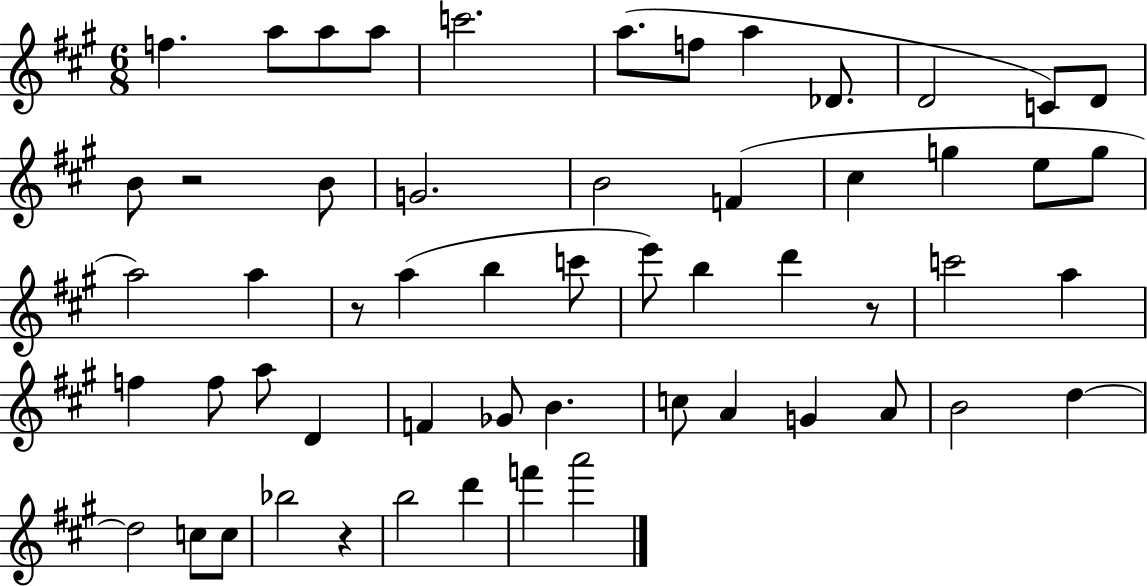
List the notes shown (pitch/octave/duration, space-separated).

F5/q. A5/e A5/e A5/e C6/h. A5/e. F5/e A5/q Db4/e. D4/h C4/e D4/e B4/e R/h B4/e G4/h. B4/h F4/q C#5/q G5/q E5/e G5/e A5/h A5/q R/e A5/q B5/q C6/e E6/e B5/q D6/q R/e C6/h A5/q F5/q F5/e A5/e D4/q F4/q Gb4/e B4/q. C5/e A4/q G4/q A4/e B4/h D5/q D5/h C5/e C5/e Bb5/h R/q B5/h D6/q F6/q A6/h